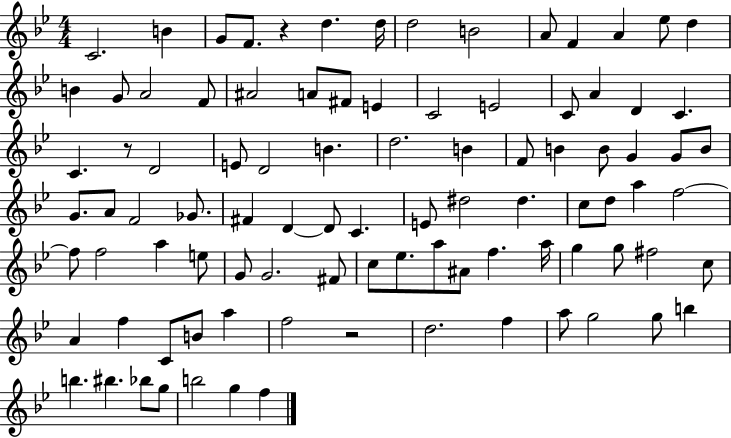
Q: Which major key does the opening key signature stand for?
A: Bb major